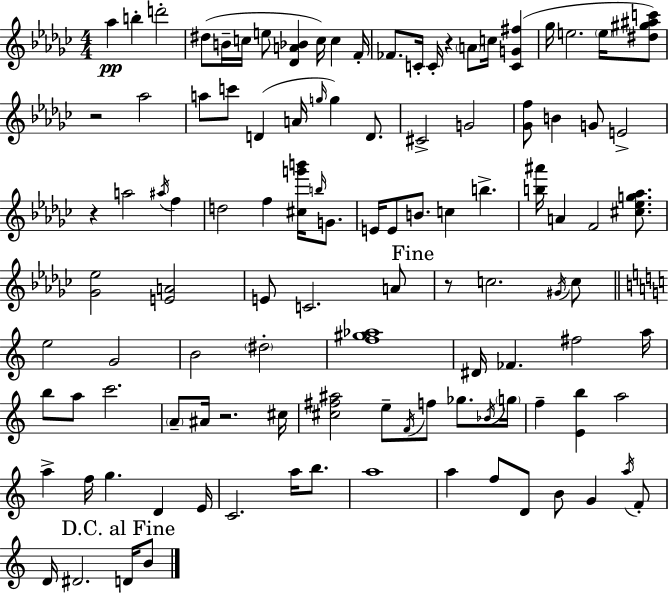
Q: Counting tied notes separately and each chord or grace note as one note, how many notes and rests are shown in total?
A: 110